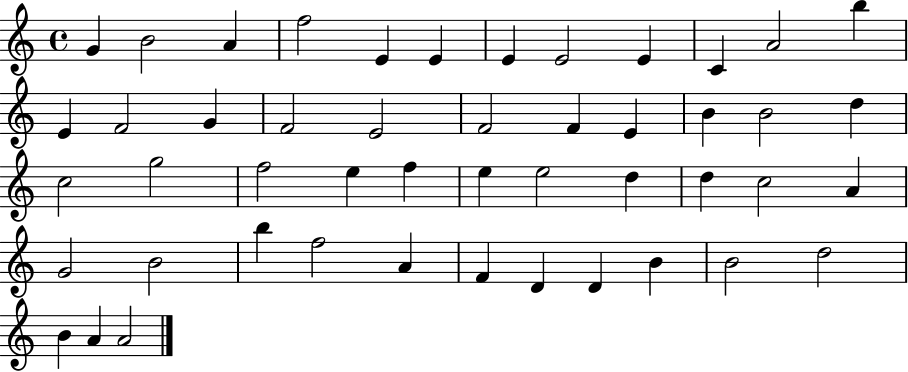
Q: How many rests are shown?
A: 0